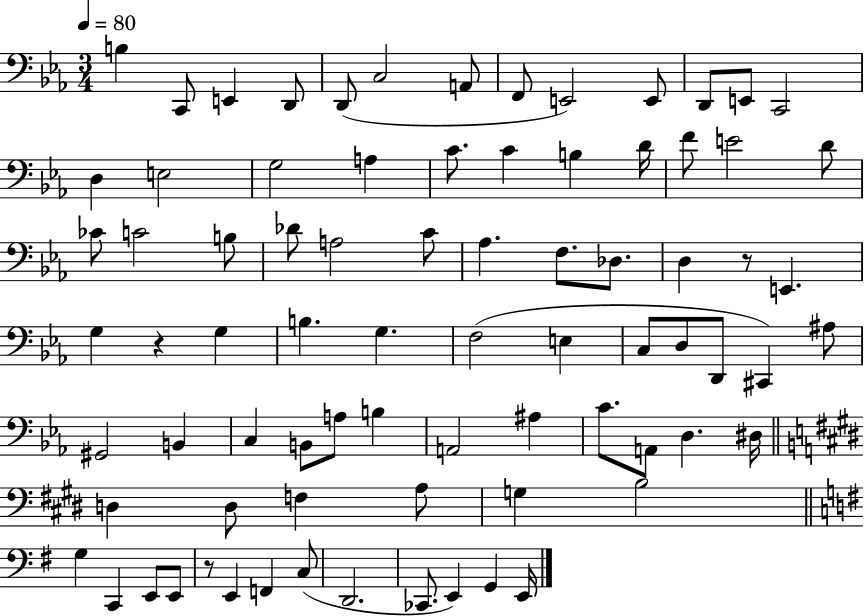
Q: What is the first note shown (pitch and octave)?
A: B3